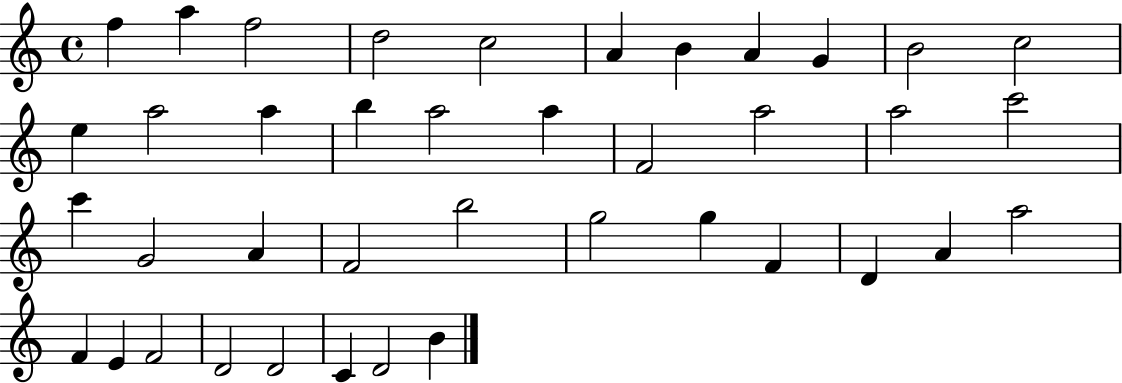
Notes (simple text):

F5/q A5/q F5/h D5/h C5/h A4/q B4/q A4/q G4/q B4/h C5/h E5/q A5/h A5/q B5/q A5/h A5/q F4/h A5/h A5/h C6/h C6/q G4/h A4/q F4/h B5/h G5/h G5/q F4/q D4/q A4/q A5/h F4/q E4/q F4/h D4/h D4/h C4/q D4/h B4/q